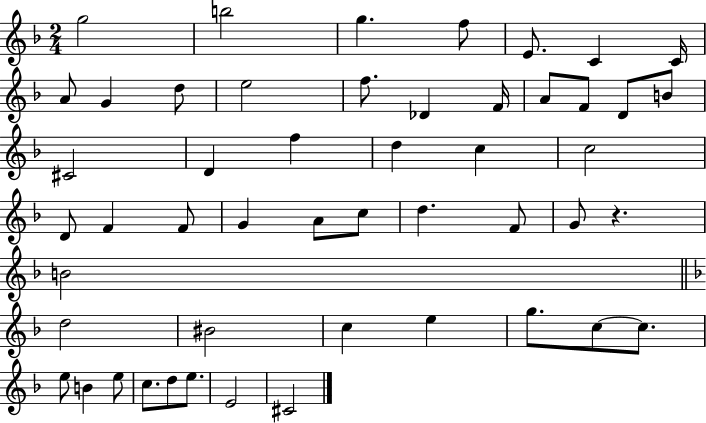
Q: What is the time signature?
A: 2/4